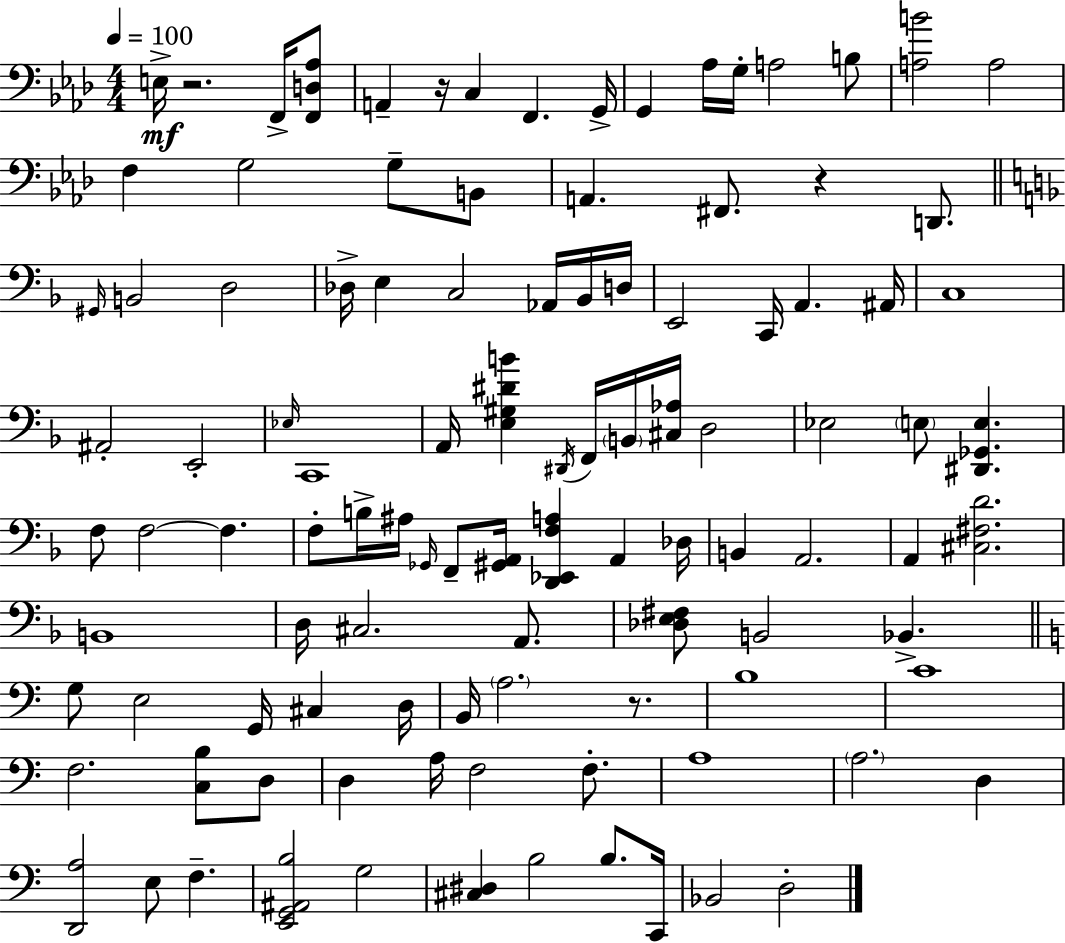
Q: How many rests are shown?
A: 4